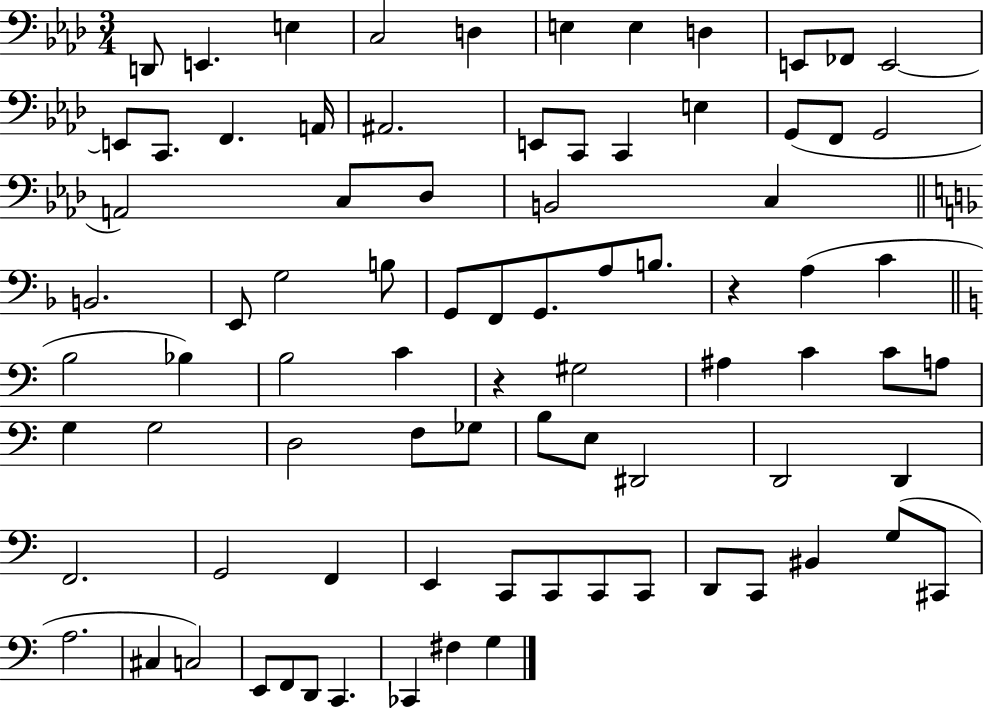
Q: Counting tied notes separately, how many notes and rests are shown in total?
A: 83